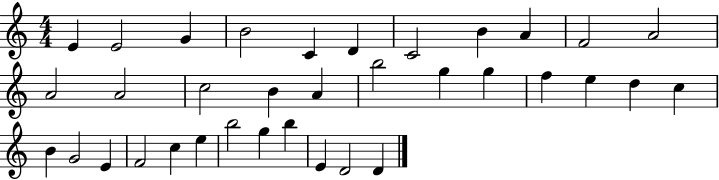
{
  \clef treble
  \numericTimeSignature
  \time 4/4
  \key c \major
  e'4 e'2 g'4 | b'2 c'4 d'4 | c'2 b'4 a'4 | f'2 a'2 | \break a'2 a'2 | c''2 b'4 a'4 | b''2 g''4 g''4 | f''4 e''4 d''4 c''4 | \break b'4 g'2 e'4 | f'2 c''4 e''4 | b''2 g''4 b''4 | e'4 d'2 d'4 | \break \bar "|."
}